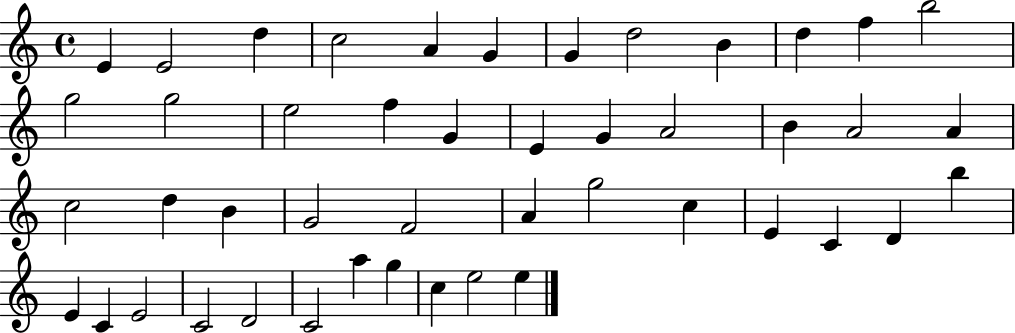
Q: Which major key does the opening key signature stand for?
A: C major